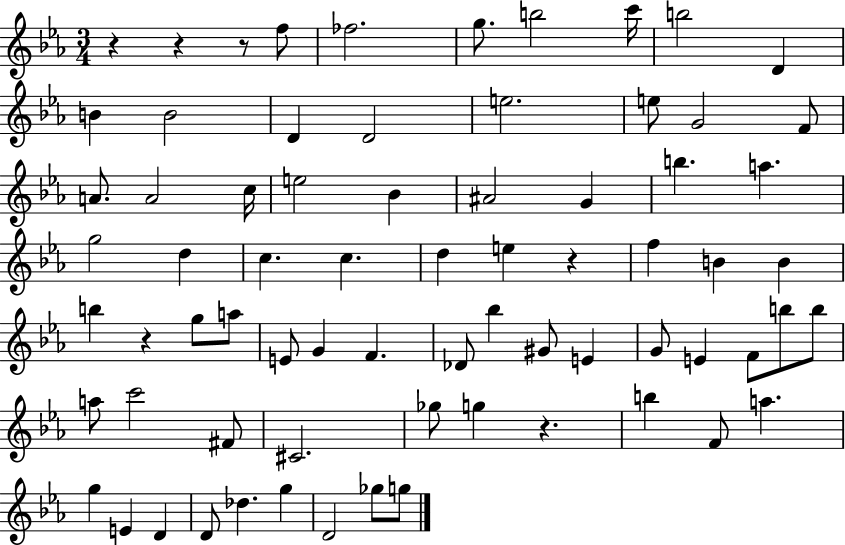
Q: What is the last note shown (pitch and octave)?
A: G5